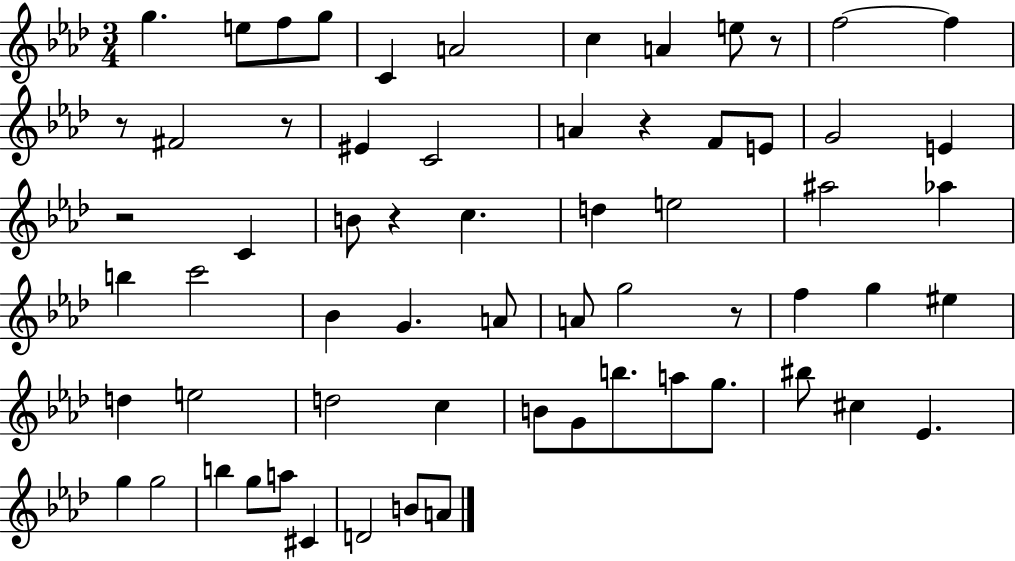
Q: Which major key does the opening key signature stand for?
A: Ab major